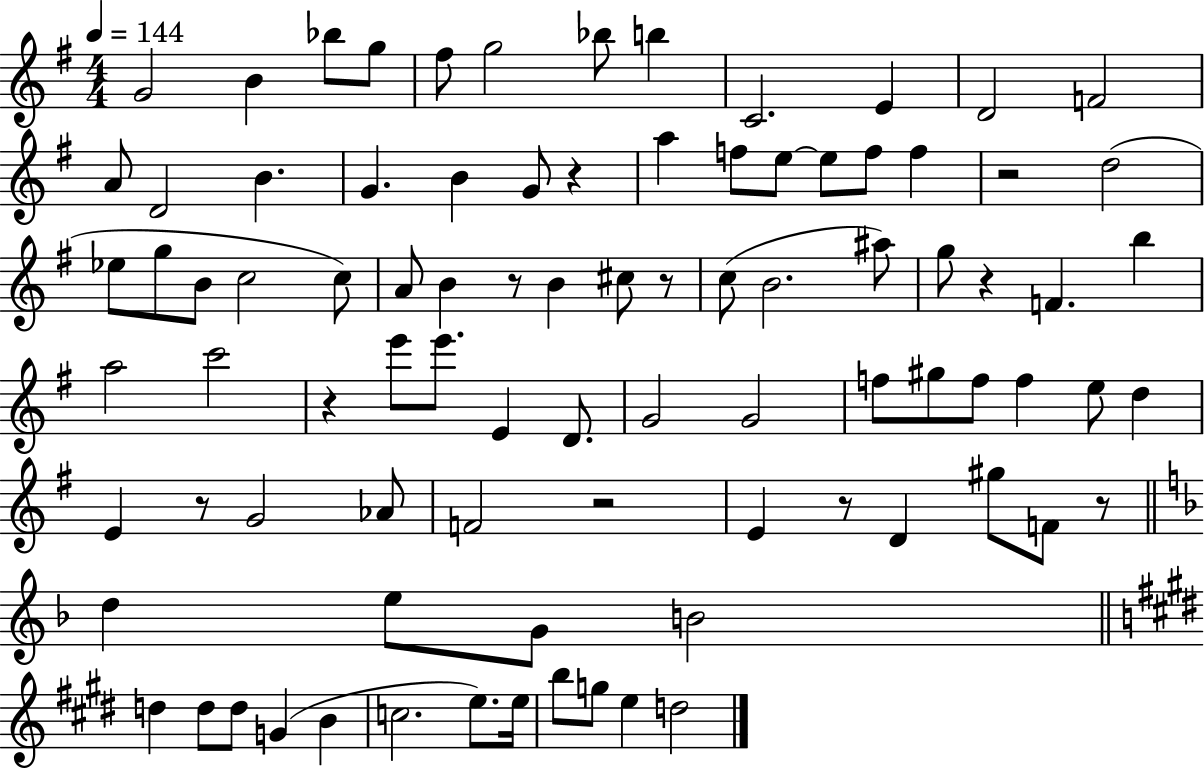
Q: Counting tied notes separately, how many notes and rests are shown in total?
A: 88